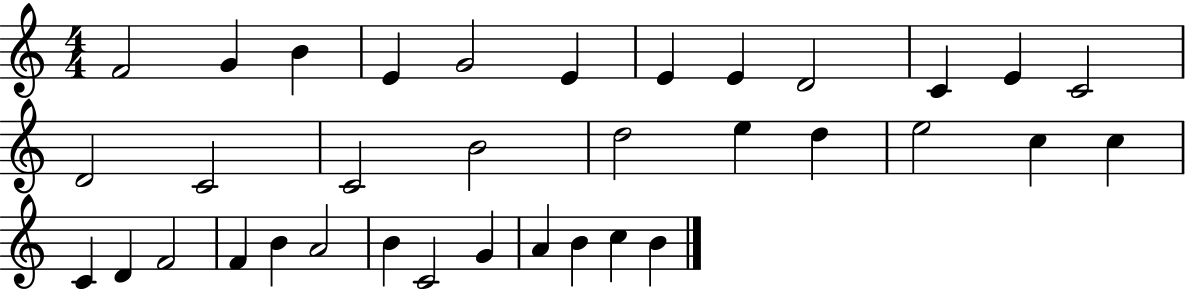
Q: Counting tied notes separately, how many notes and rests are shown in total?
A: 35